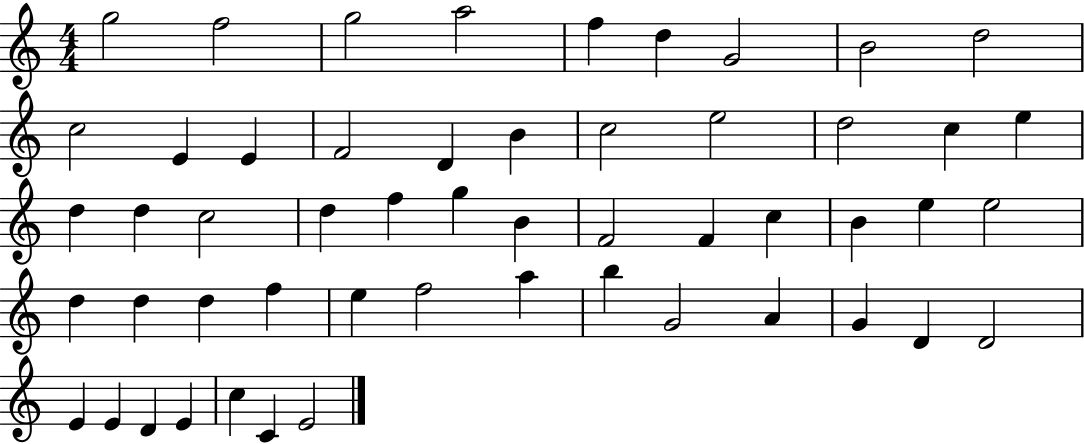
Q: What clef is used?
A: treble